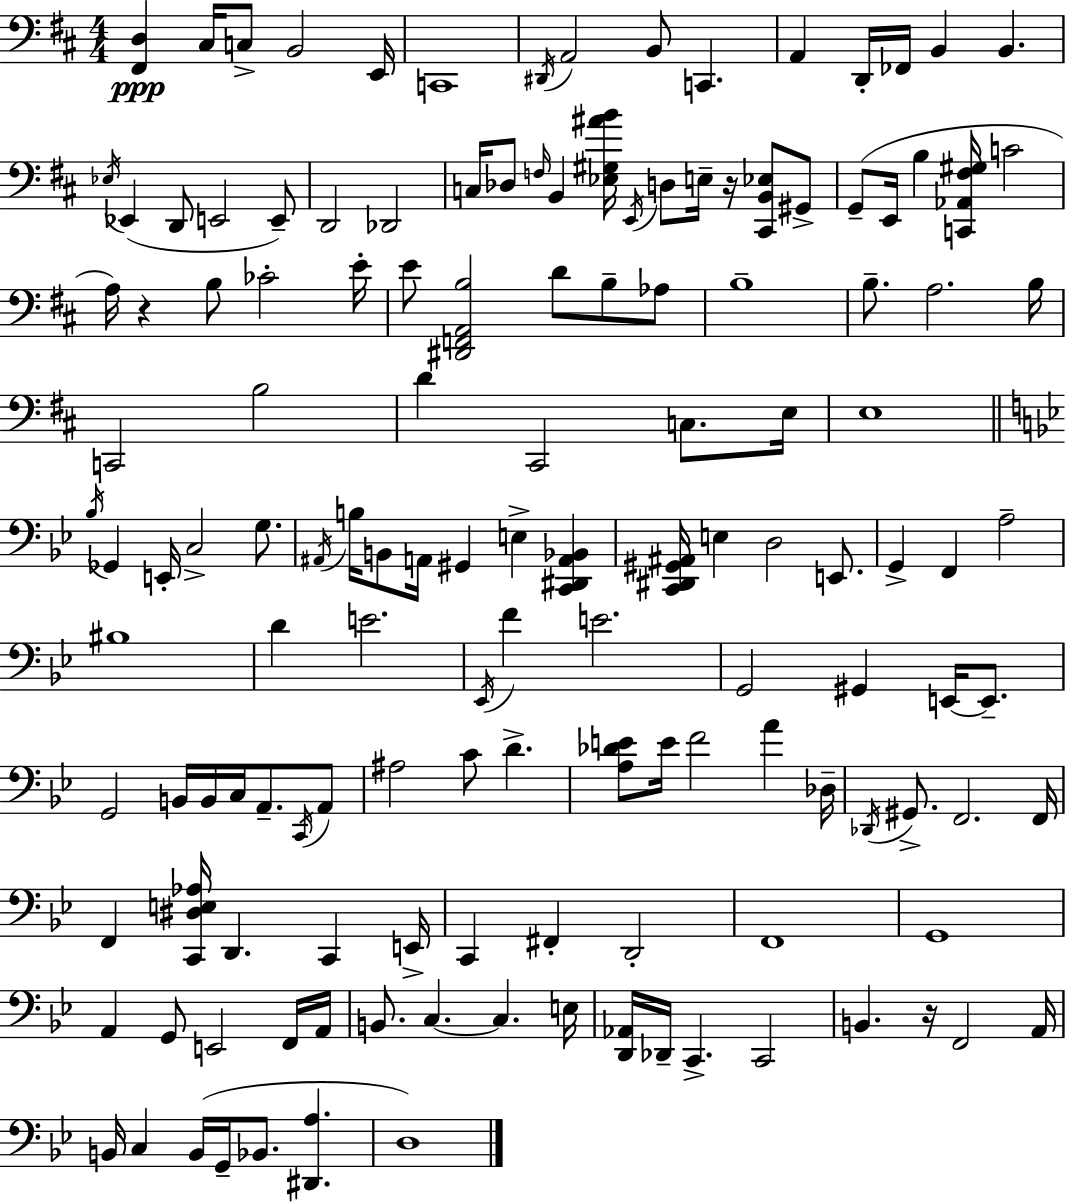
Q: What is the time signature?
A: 4/4